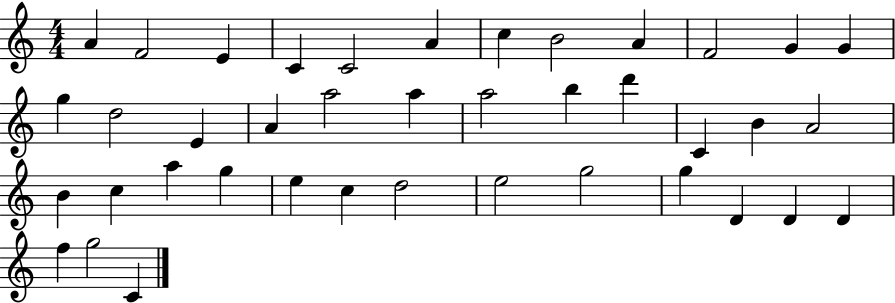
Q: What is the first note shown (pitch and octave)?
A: A4